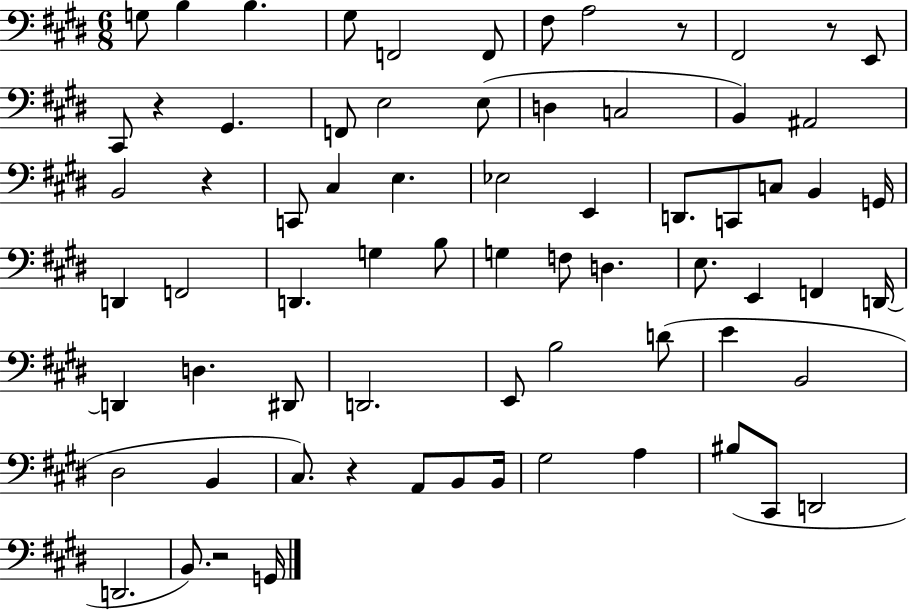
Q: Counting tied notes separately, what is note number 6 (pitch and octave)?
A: F2